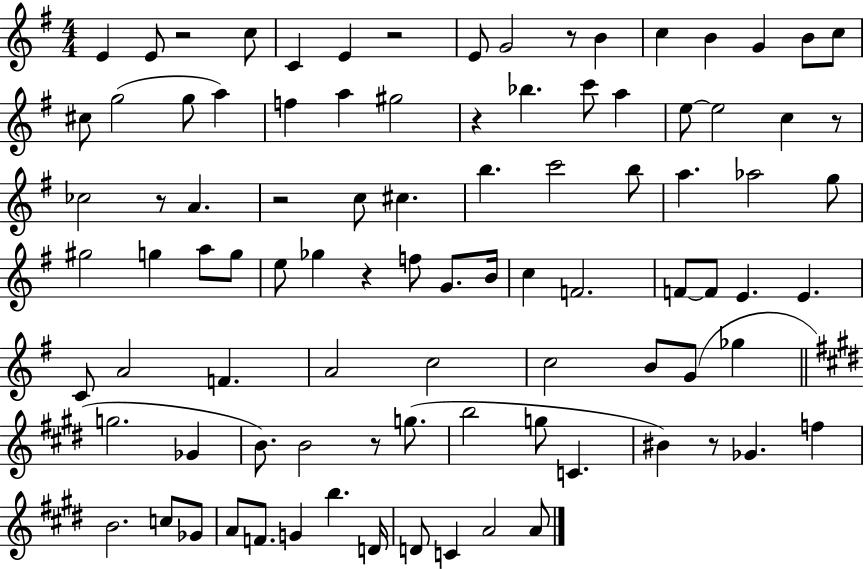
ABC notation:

X:1
T:
M:4/4
L:1/8
K:G
E2 E z4 c | C2 E2 z4 | E G4 z B2 | c2 B2 G2 B c |
^c (g4 g a2) | =f2 a2 ^g4 | z2 _b3 c' a2 | e- e4 c2 z |
_c4 z A3 | z4 c ^c3 | b3 c'4 b | a3 _a4 g |
^g4 =g2 a =g | e _g2 z2 =f =G3/2 B/2 | c2 =F6 | =F- =F E3 E3 |
C A4 =F3 | A4 c4 | c4 B (G _g2 ||
K:E
=g6 _G2 | B3/2) B4 z (=g3/2 | b4 =g =C3 | ^B2) z _G3 =f2 |
B6 =c _G | A =F3/2 =G2 b3 =D/2 | =D =C2 A4 A |]